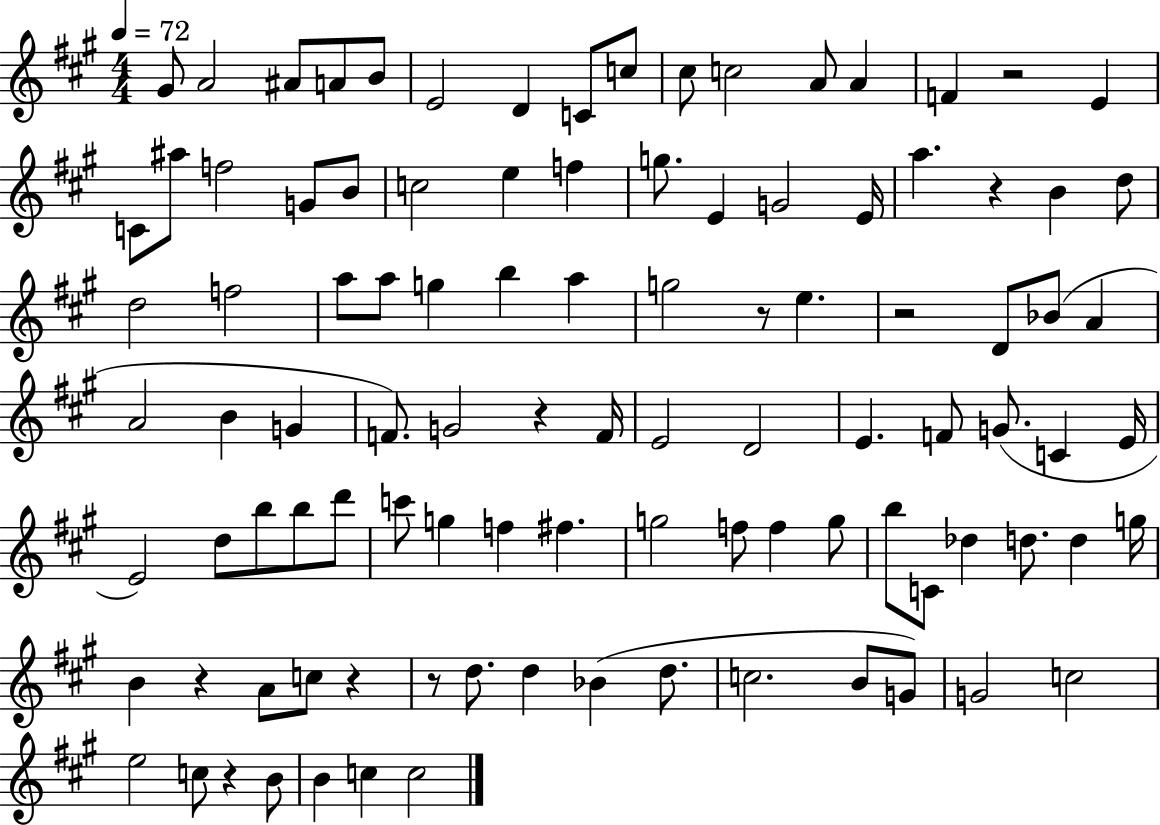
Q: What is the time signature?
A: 4/4